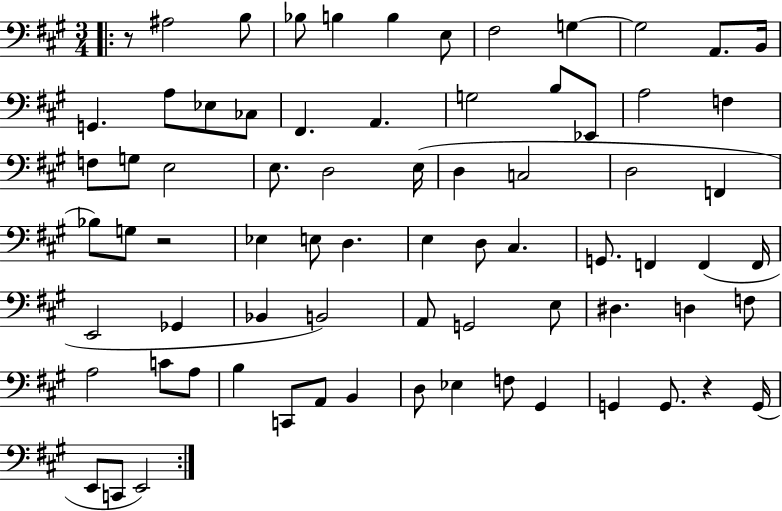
X:1
T:
M:3/4
L:1/8
K:A clef=bass
|: z ^A,4 B, | _B, =B,2 =B,2 E, | F,4 =G,2- | =G,4 A,,3/2 B,,/2 |
=G,,3 A, _E, _C, | F,,3 A,,3 | =G,4 B, _E,, | A,4 =F,2 |
=F, =G, E,4 | E,3/2 D,4 (E,/2 | D,2 =C,4 | D,4 =F,,2 |
_B,) =G, z4 | _E,2 =E, D,3 | E,2 D, C,3 | =G,,3/2 =F,,2 (=F,,2 =F,,/2 |
E,,4 _G,,2 | _B,,2 =B,,4) | A,, =G,,4 E, | ^D,3 =D,2 =F, |
A,4 =C A, | B,2 =C,, A,, B,,2 | D, _E,2 =F, G,,2 | =G,,2 =G,,3/2 z2 (=G,,/2 |
E,, =C,, E,,4) :|